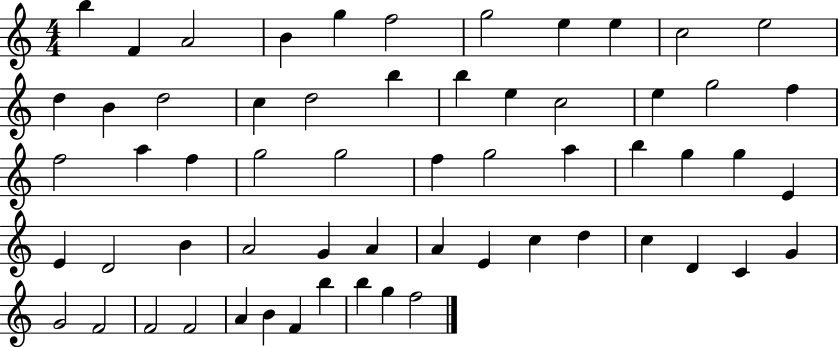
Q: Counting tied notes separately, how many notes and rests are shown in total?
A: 60